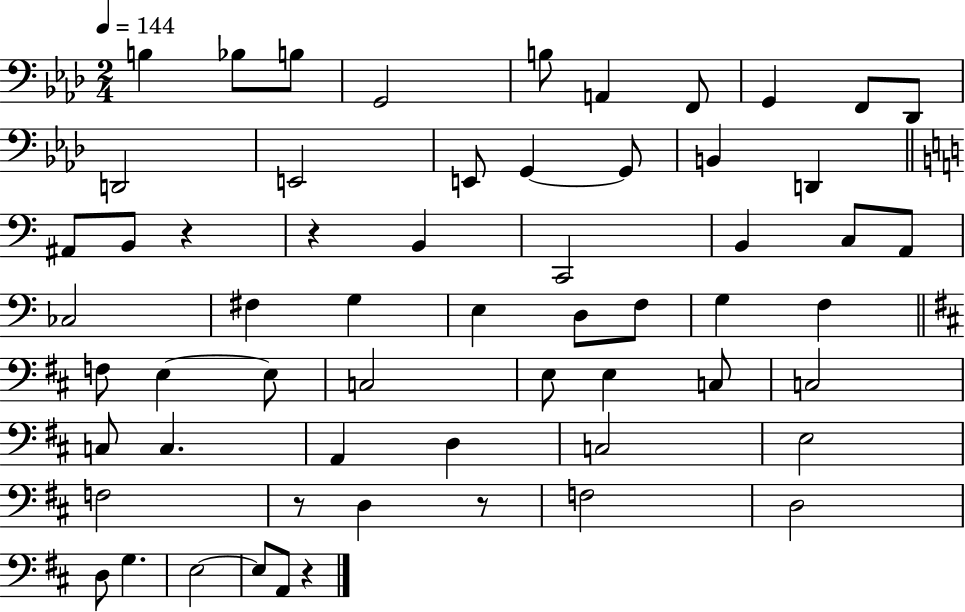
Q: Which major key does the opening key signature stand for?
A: Ab major